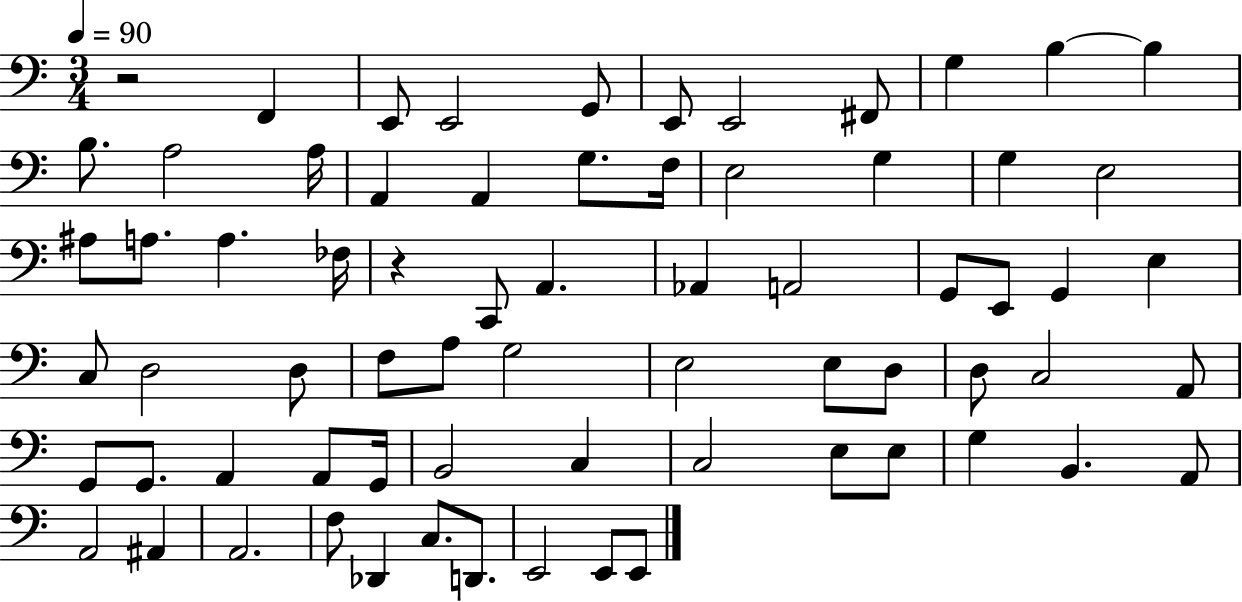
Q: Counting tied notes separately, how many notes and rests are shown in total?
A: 70